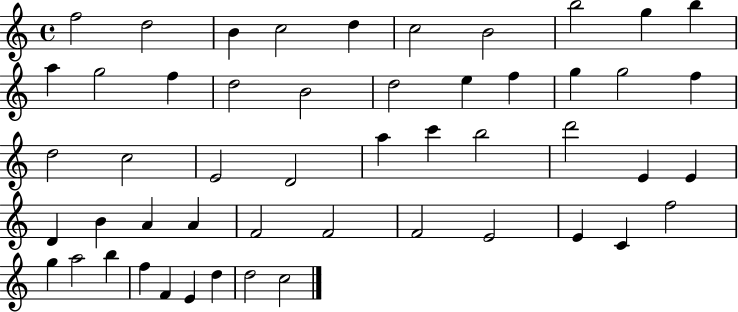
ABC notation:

X:1
T:
M:C
L:1/8
K:C
f4 d4 | B2 c4 d2 | c4 B4 | b4 g2 b2 |
a2 g4 f2 | d4 B4 | d4 e2 f2 | g2 g4 f2 |
d4 c4 | E4 D4 | a2 c'2 b4 | d'4 E2 E2 |
D2 B2 A2 A2 | F4 F4 | F4 E4 | E2 C2 f4 |
g2 a4 b2 | f2 F2 E2 d2 | d4 c4 |]